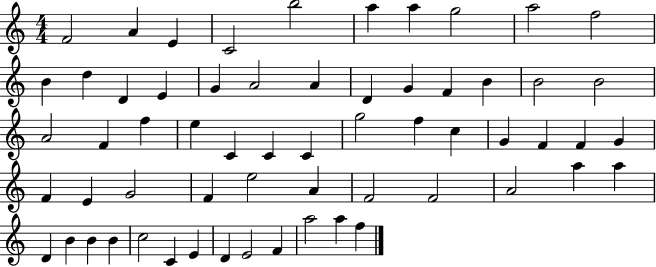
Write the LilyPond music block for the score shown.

{
  \clef treble
  \numericTimeSignature
  \time 4/4
  \key c \major
  f'2 a'4 e'4 | c'2 b''2 | a''4 a''4 g''2 | a''2 f''2 | \break b'4 d''4 d'4 e'4 | g'4 a'2 a'4 | d'4 g'4 f'4 b'4 | b'2 b'2 | \break a'2 f'4 f''4 | e''4 c'4 c'4 c'4 | g''2 f''4 c''4 | g'4 f'4 f'4 g'4 | \break f'4 e'4 g'2 | f'4 e''2 a'4 | f'2 f'2 | a'2 a''4 a''4 | \break d'4 b'4 b'4 b'4 | c''2 c'4 e'4 | d'4 e'2 f'4 | a''2 a''4 f''4 | \break \bar "|."
}